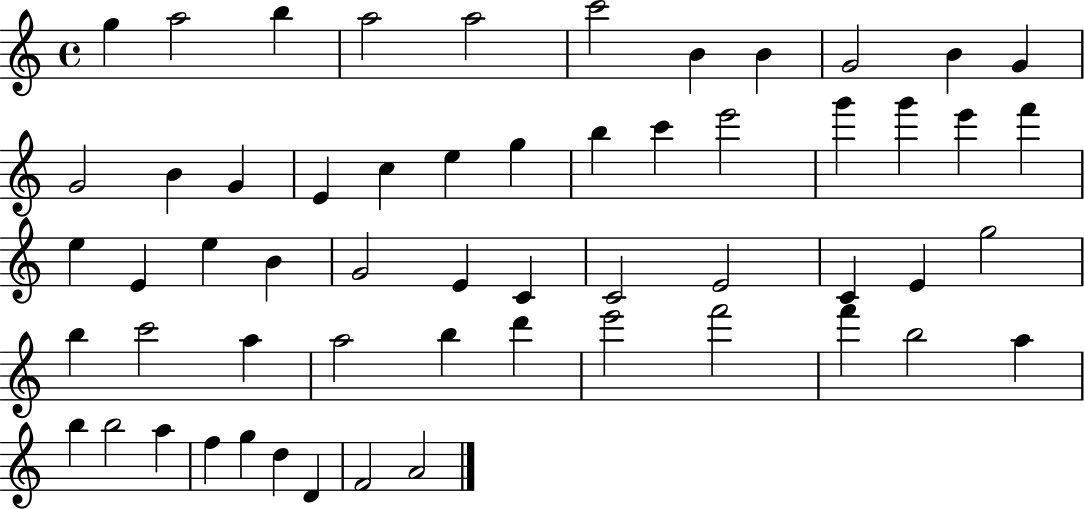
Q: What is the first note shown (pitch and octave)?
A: G5